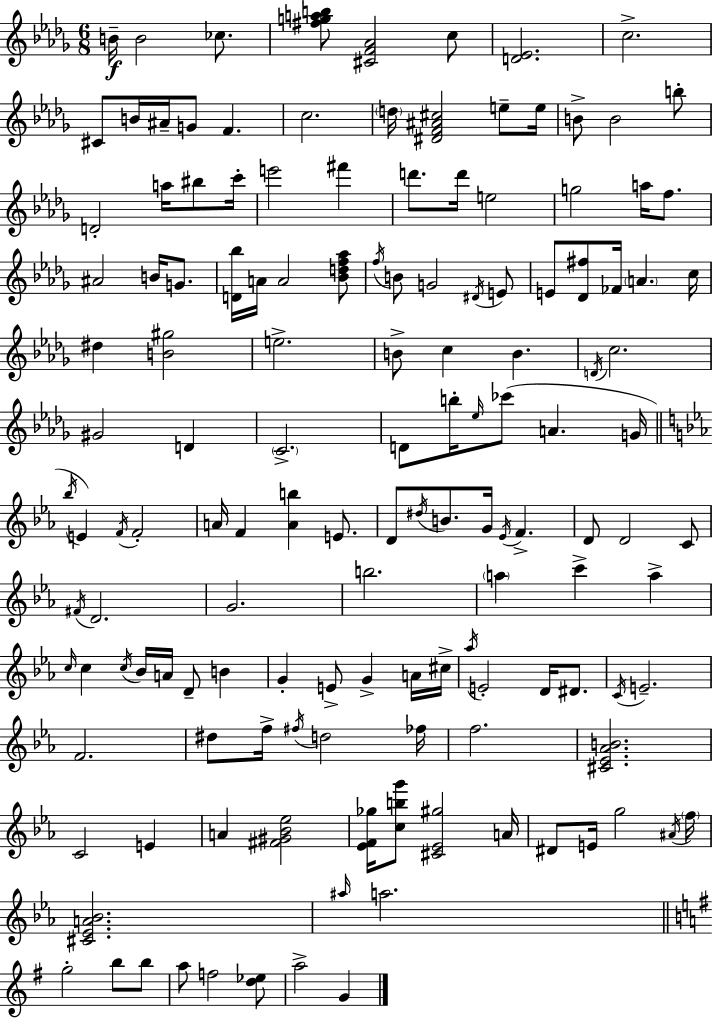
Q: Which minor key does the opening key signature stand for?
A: Bb minor